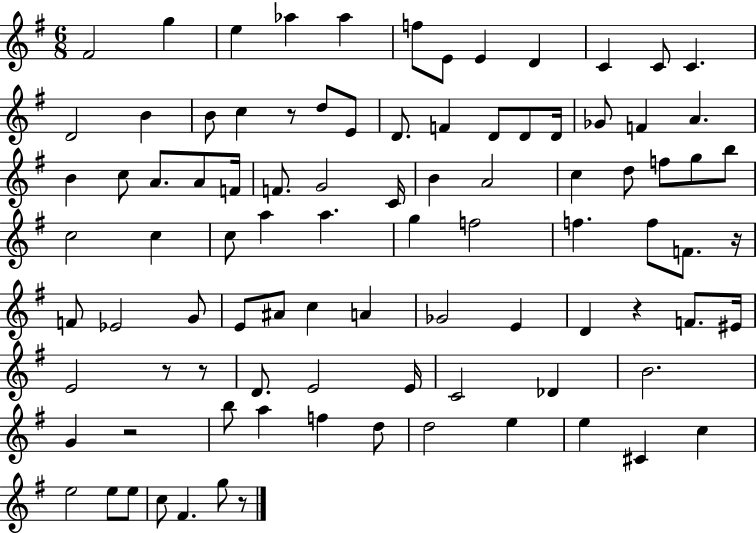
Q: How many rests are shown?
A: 7